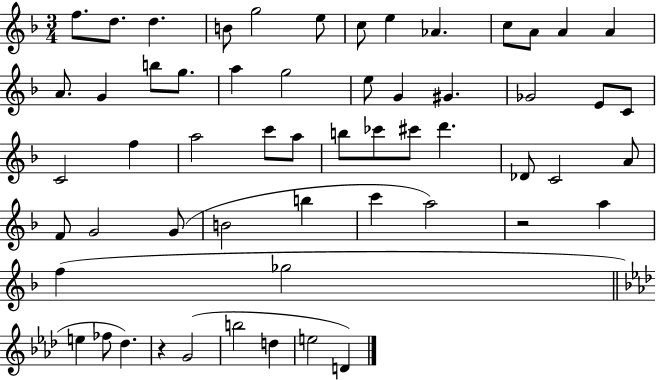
{
  \clef treble
  \numericTimeSignature
  \time 3/4
  \key f \major
  f''8. d''8. d''4. | b'8 g''2 e''8 | c''8 e''4 aes'4. | c''8 a'8 a'4 a'4 | \break a'8. g'4 b''8 g''8. | a''4 g''2 | e''8 g'4 gis'4. | ges'2 e'8 c'8 | \break c'2 f''4 | a''2 c'''8 a''8 | b''8 ces'''8 cis'''8 d'''4. | des'8 c'2 a'8 | \break f'8 g'2 g'8( | b'2 b''4 | c'''4 a''2) | r2 a''4 | \break f''4( ges''2 | \bar "||" \break \key aes \major e''4 fes''8 des''4.) | r4 g'2( | b''2 d''4 | e''2 d'4) | \break \bar "|."
}